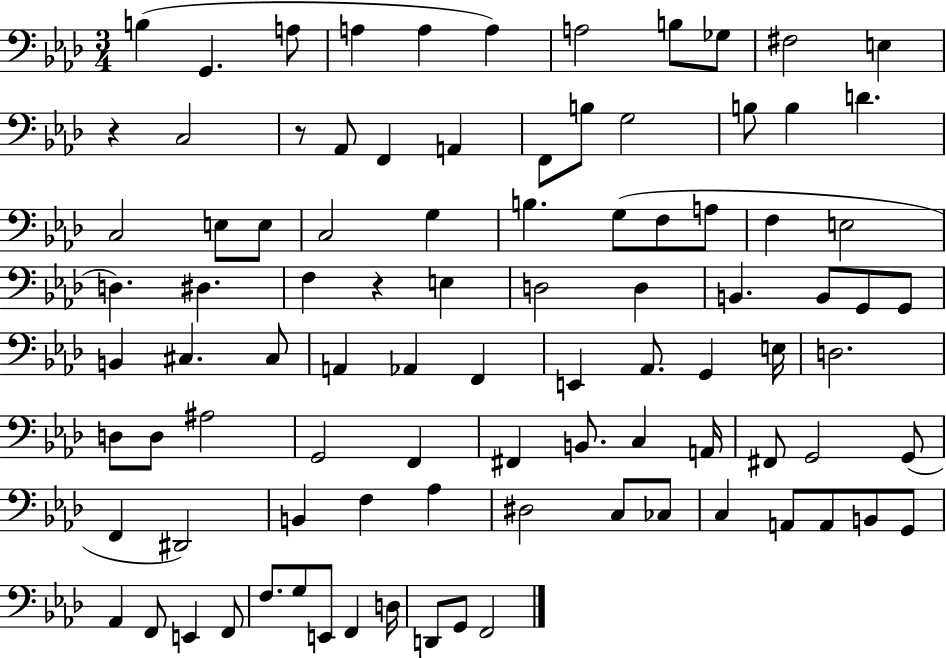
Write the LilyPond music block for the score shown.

{
  \clef bass
  \numericTimeSignature
  \time 3/4
  \key aes \major
  b4( g,4. a8 | a4 a4 a4) | a2 b8 ges8 | fis2 e4 | \break r4 c2 | r8 aes,8 f,4 a,4 | f,8 b8 g2 | b8 b4 d'4. | \break c2 e8 e8 | c2 g4 | b4. g8( f8 a8 | f4 e2 | \break d4.) dis4. | f4 r4 e4 | d2 d4 | b,4. b,8 g,8 g,8 | \break b,4 cis4. cis8 | a,4 aes,4 f,4 | e,4 aes,8. g,4 e16 | d2. | \break d8 d8 ais2 | g,2 f,4 | fis,4 b,8. c4 a,16 | fis,8 g,2 g,8( | \break f,4 dis,2) | b,4 f4 aes4 | dis2 c8 ces8 | c4 a,8 a,8 b,8 g,8 | \break aes,4 f,8 e,4 f,8 | f8. g8 e,8 f,4 d16 | d,8 g,8 f,2 | \bar "|."
}